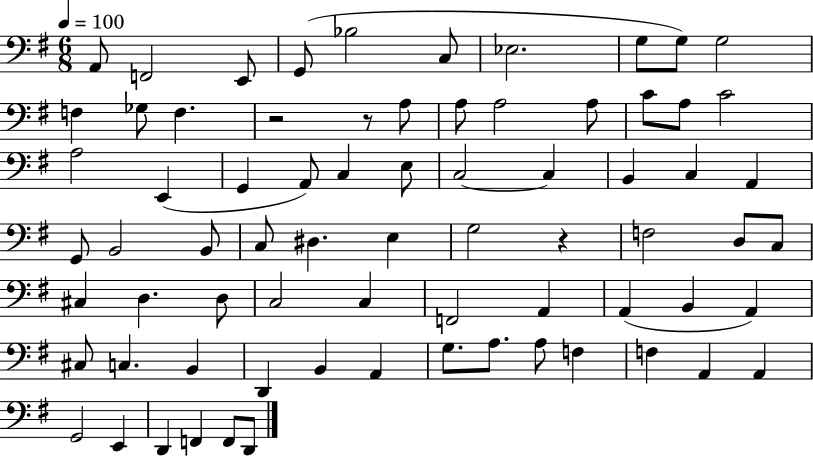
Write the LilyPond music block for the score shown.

{
  \clef bass
  \numericTimeSignature
  \time 6/8
  \key g \major
  \tempo 4 = 100
  a,8 f,2 e,8 | g,8( bes2 c8 | ees2. | g8 g8) g2 | \break f4 ges8 f4. | r2 r8 a8 | a8 a2 a8 | c'8 a8 c'2 | \break a2 e,4( | g,4 a,8) c4 e8 | c2~ c4 | b,4 c4 a,4 | \break g,8 b,2 b,8 | c8 dis4. e4 | g2 r4 | f2 d8 c8 | \break cis4 d4. d8 | c2 c4 | f,2 a,4 | a,4( b,4 a,4) | \break cis8 c4. b,4 | d,4 b,4 a,4 | g8. a8. a8 f4 | f4 a,4 a,4 | \break g,2 e,4 | d,4 f,4 f,8 d,8 | \bar "|."
}